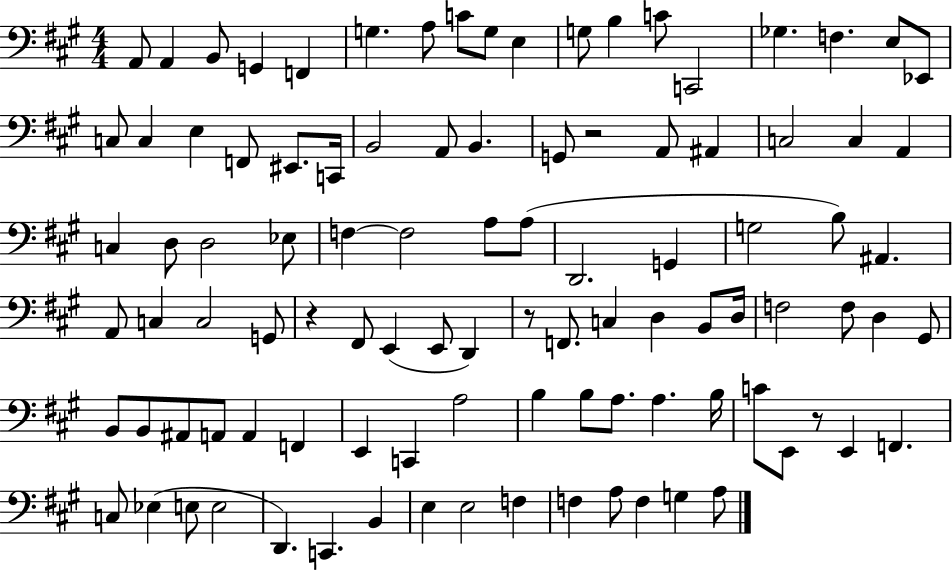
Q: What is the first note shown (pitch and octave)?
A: A2